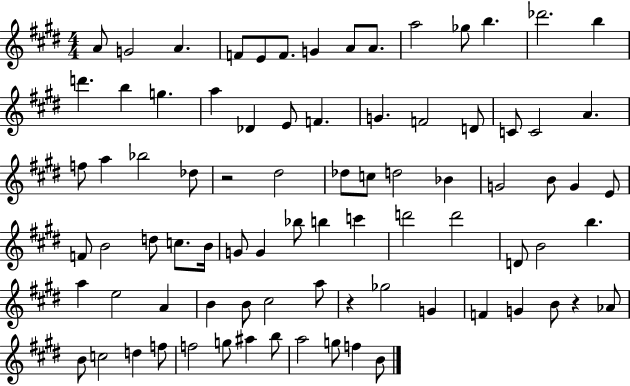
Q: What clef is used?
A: treble